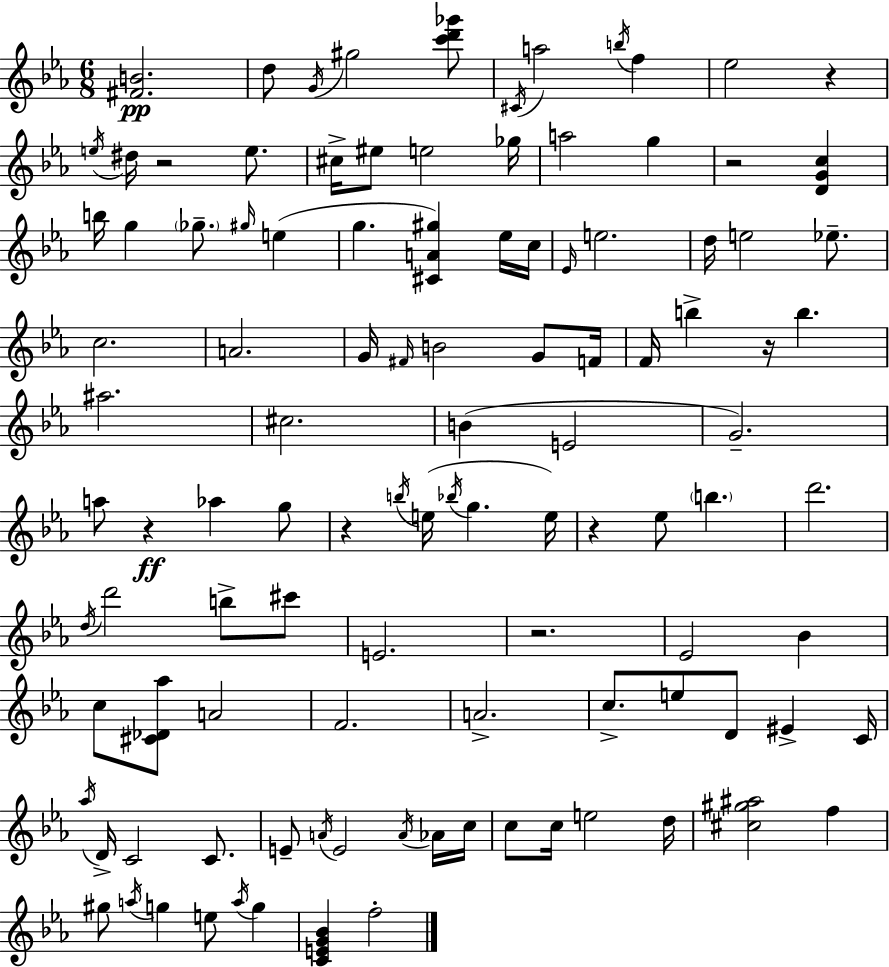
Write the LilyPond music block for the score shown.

{
  \clef treble
  \numericTimeSignature
  \time 6/8
  \key c \minor
  <fis' b'>2.\pp | d''8 \acciaccatura { g'16 } gis''2 <c''' d''' ges'''>8 | \acciaccatura { cis'16 } a''2 \acciaccatura { b''16 } f''4 | ees''2 r4 | \break \acciaccatura { e''16 } dis''16 r2 e''8. | cis''16-> eis''8 e''2 ges''16 | a''2 g''4 | r2 <d' g' c''>4 | \break b''16 g''4 \parenthesize ges''8.-- \grace { gis''16 } e''4( | g''4. <cis' a' gis''>4) ees''16 c''16 | \grace { ees'16 } e''2. | d''16 e''2 ees''8.-- | \break c''2. | a'2. | g'16 \grace { fis'16 } b'2 g'8 f'16 | f'16 b''4-> r16 b''4. | \break ais''2. | cis''2. | b'4( e'2 | g'2.--) | \break a''8 r4\ff aes''4 g''8 | r4 \acciaccatura { b''16 }( e''16 \acciaccatura { bes''16 } g''4. e''16) | r4 ees''8 \parenthesize b''4. | d'''2. | \break \acciaccatura { d''16 } d'''2 b''8-> cis'''8 | e'2. | r2. | ees'2 bes'4 | \break c''8 <cis' des' aes''>8 a'2 | f'2. | a'2.-> | c''8.-> e''8 d'8 eis'4-> c'16 | \break \acciaccatura { aes''16 } d'16-> c'2 c'8. | e'8-- \acciaccatura { a'16 } e'2 \acciaccatura { a'16 } aes'16 c''16 | c''8 c''16 e''2 d''16 | <cis'' gis'' ais''>2 f''4 | \break gis''8 \acciaccatura { a''16 } g''4 e''8 \acciaccatura { a''16 } g''4 | <c' e' g' bes'>4 f''2-. | \bar "|."
}